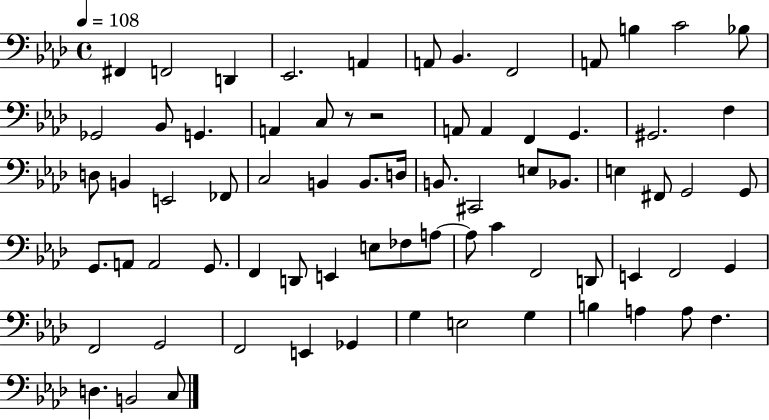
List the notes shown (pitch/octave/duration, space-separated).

F#2/q F2/h D2/q Eb2/h. A2/q A2/e Bb2/q. F2/h A2/e B3/q C4/h Bb3/e Gb2/h Bb2/e G2/q. A2/q C3/e R/e R/h A2/e A2/q F2/q G2/q. G#2/h. F3/q D3/e B2/q E2/h Fb2/e C3/h B2/q B2/e. D3/s B2/e. C#2/h E3/e Bb2/e. E3/q F#2/e G2/h G2/e G2/e. A2/e A2/h G2/e. F2/q D2/e E2/q E3/e Fb3/e A3/e A3/e C4/q F2/h D2/e E2/q F2/h G2/q F2/h G2/h F2/h E2/q Gb2/q G3/q E3/h G3/q B3/q A3/q A3/e F3/q. D3/q. B2/h C3/e